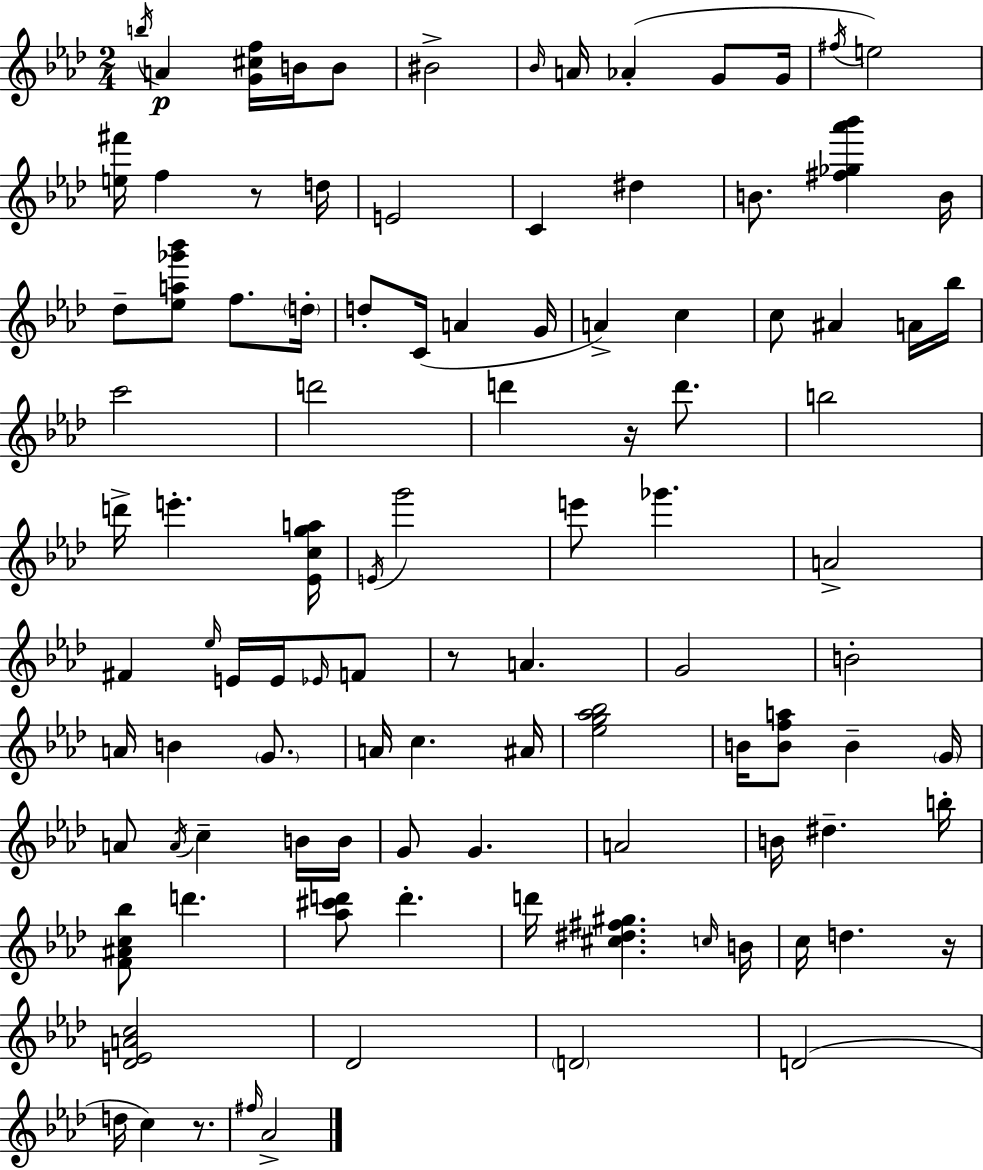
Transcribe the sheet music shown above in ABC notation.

X:1
T:
M:2/4
L:1/8
K:Fm
{/=b/2} !p!=A2 [G^cf]/2 =B/2 =B | !accent!^B4 | {B/2} =A/2 (._A2 G G/2 | {/^f/2} =e4) |
[=e^f']/2 =f2 z =d/2 | =E4 | C2 ^d2 | =B3/2 [^f_ga'_b']2 =B/2 |
!tenuto!d [e=a_g'b'] f3/2 .=d/2 | .=d (C/2 =A2 G/2 | !accent!=A2) c2 | c ^A2 =A/2 b/2 |
c'4 | =d'4 | =d'2 z/2 =d'3/2 | =b4 |
!accent!=d'/2 .=e'3 [_Ecg=a]/2 | {/=E/2} g'4 | =e' _g'3 | !accent!=A4 |
^F2 {e/2} =E/2 =E/2 {_E/2} =F | z =A3 | G4 | .=B4 |
=A/2 =B2 G3/2 | =A/2 c3 ^A/2 | [egab]4 | =B/2 [=Bf=a] !tenuto!=B2 G/2 |
=A {/=A/2} !tenuto!c2 =B/2 =B/2 | G G3 | =A4 | =B/2 !tenuto!^d3 .=b/2 |
[F^Acb] =d'3 | [a^c'=d'] .=d'3 | =d'/2 [^c^d^f^g]3 {=c/2} =B/2 | c/2 =d3 z/2 |
[D=E=Ac]4 | D4 | =D4 | (=D4 |
=d/2 c2) z3/2 | {^f/2} !accent!A4 |]